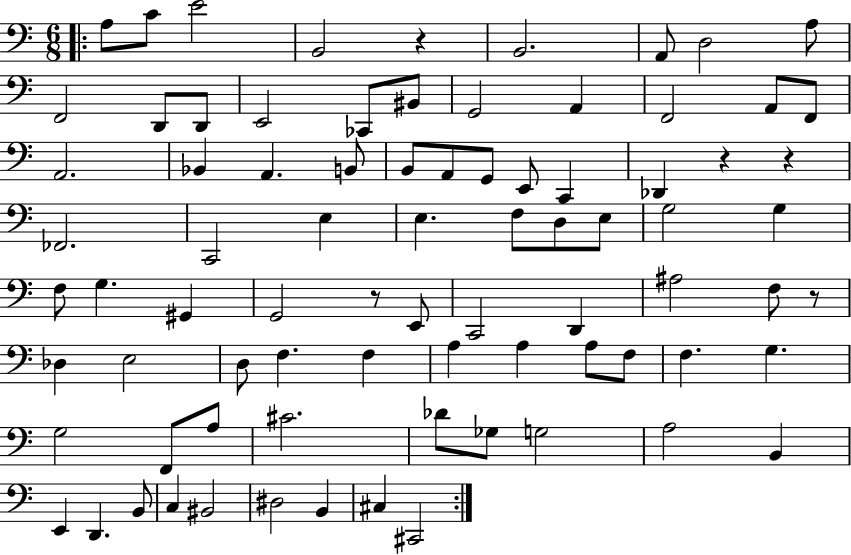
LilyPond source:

{
  \clef bass
  \numericTimeSignature
  \time 6/8
  \key c \major
  \repeat volta 2 { \bar ".|:" a8 c'8 e'2 | b,2 r4 | b,2. | a,8 d2 a8 | \break f,2 d,8 d,8 | e,2 ces,8 bis,8 | g,2 a,4 | f,2 a,8 f,8 | \break a,2. | bes,4 a,4. b,8 | b,8 a,8 g,8 e,8 c,4 | des,4 r4 r4 | \break fes,2. | c,2 e4 | e4. f8 d8 e8 | g2 g4 | \break f8 g4. gis,4 | g,2 r8 e,8 | c,2 d,4 | ais2 f8 r8 | \break des4 e2 | d8 f4. f4 | a4 a4 a8 f8 | f4. g4. | \break g2 f,8 a8 | cis'2. | des'8 ges8 g2 | a2 b,4 | \break e,4 d,4. b,8 | c4 bis,2 | dis2 b,4 | cis4 cis,2 | \break }
}